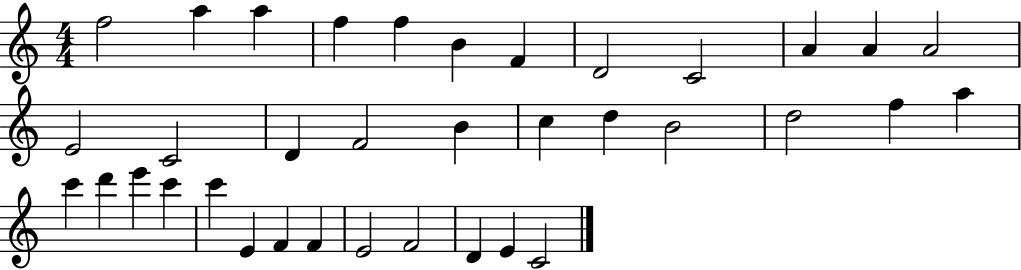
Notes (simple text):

F5/h A5/q A5/q F5/q F5/q B4/q F4/q D4/h C4/h A4/q A4/q A4/h E4/h C4/h D4/q F4/h B4/q C5/q D5/q B4/h D5/h F5/q A5/q C6/q D6/q E6/q C6/q C6/q E4/q F4/q F4/q E4/h F4/h D4/q E4/q C4/h